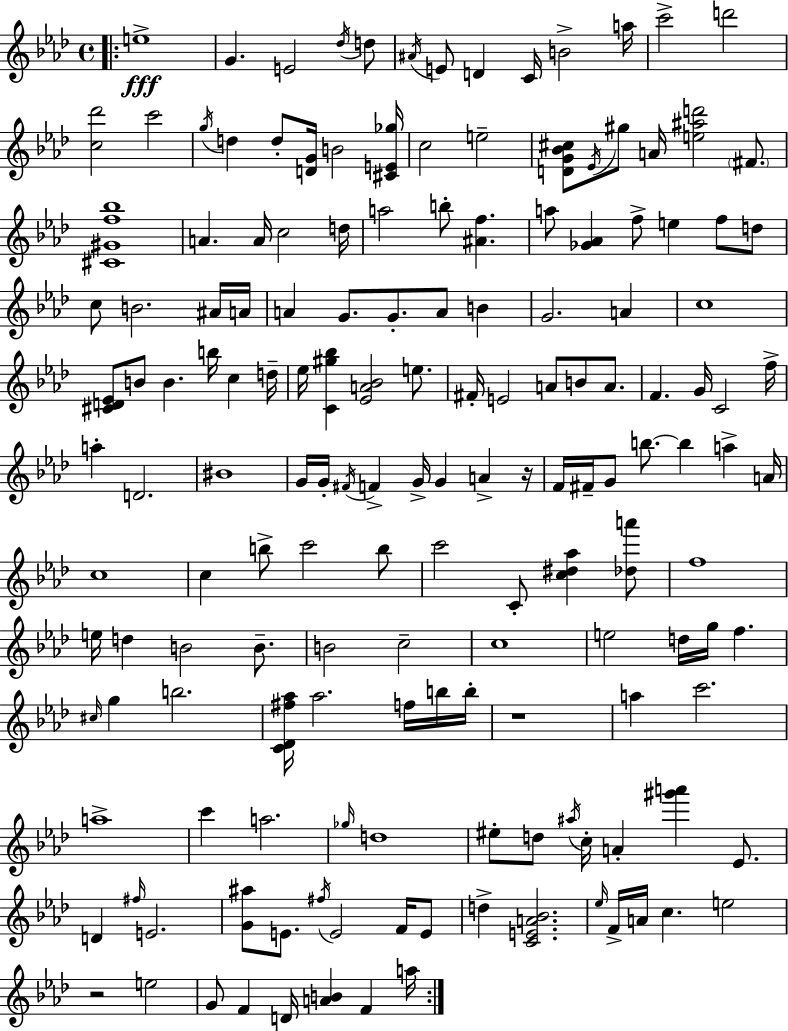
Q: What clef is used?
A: treble